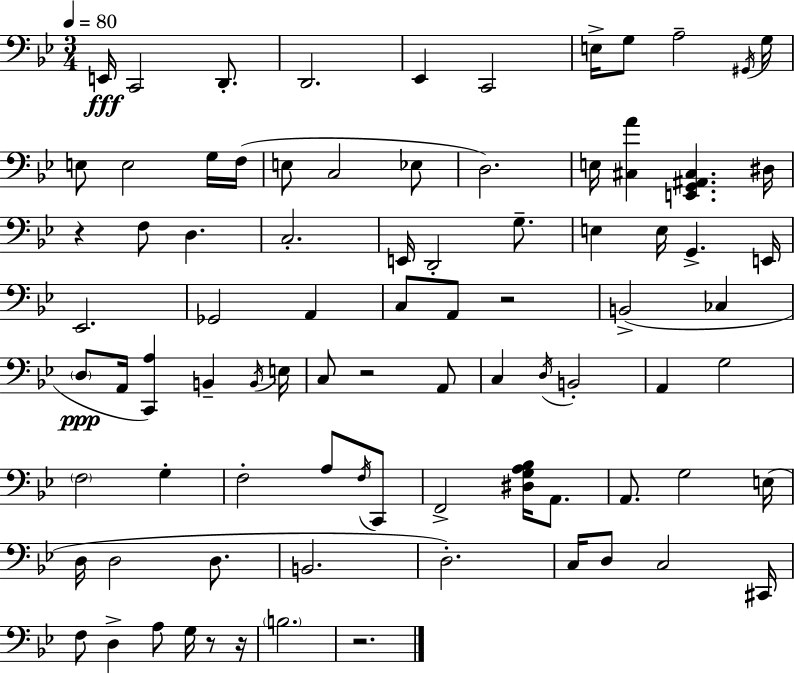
E2/s C2/h D2/e. D2/h. Eb2/q C2/h E3/s G3/e A3/h {G#2/s} G3/s E3/e E3/h G3/s F3/s E3/e C3/h Eb3/e D3/h. E3/s [C#3,A4]/q [E2,G2,A#2,C#3]/q. D#3/s R/q F3/e D3/q. C3/h. E2/s D2/h G3/e. E3/q E3/s G2/q. E2/s Eb2/h. Gb2/h A2/q C3/e A2/e R/h B2/h Cb3/q D3/e A2/s [C2,A3]/q B2/q {B2/s} E3/s C3/e R/h A2/e C3/q {D3/s} B2/h A2/q G3/h F3/h G3/q F3/h A3/e {F3/s} C2/e F2/h [D#3,G3,A3,Bb3]/s A2/e. A2/e. G3/h E3/s D3/s D3/h D3/e. B2/h. D3/h. C3/s D3/e C3/h C#2/s F3/e D3/q A3/e G3/s R/e R/s B3/h. R/h.